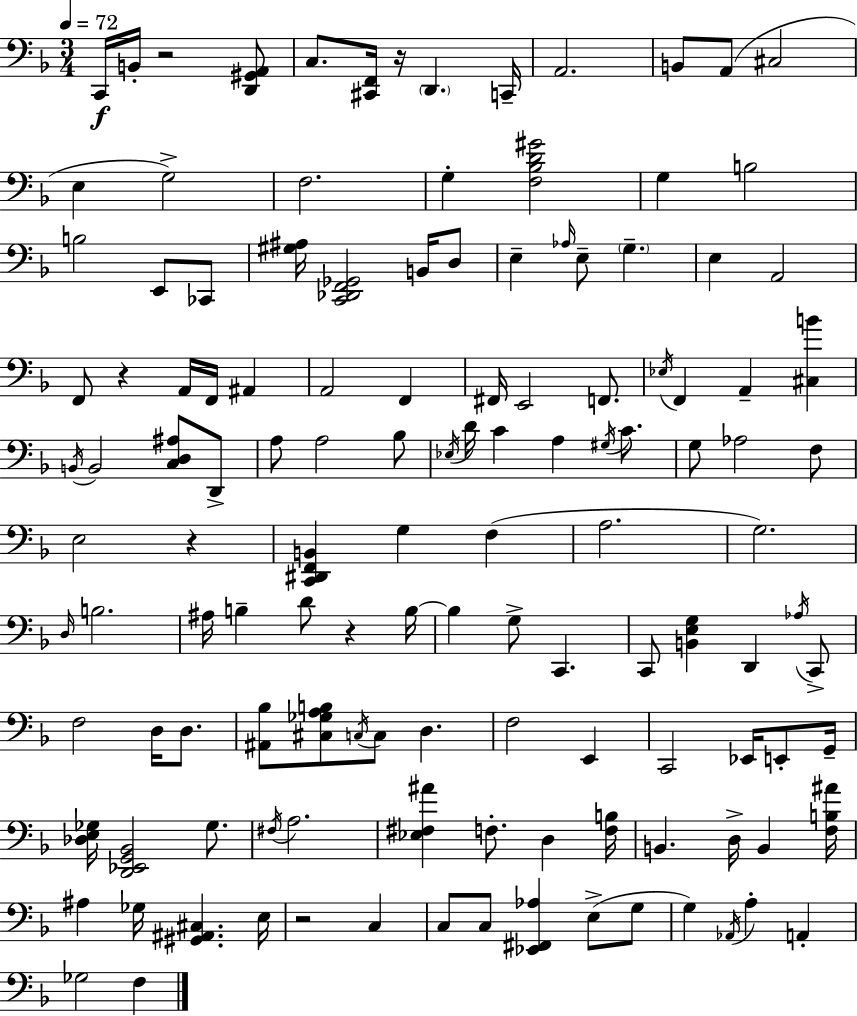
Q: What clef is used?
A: bass